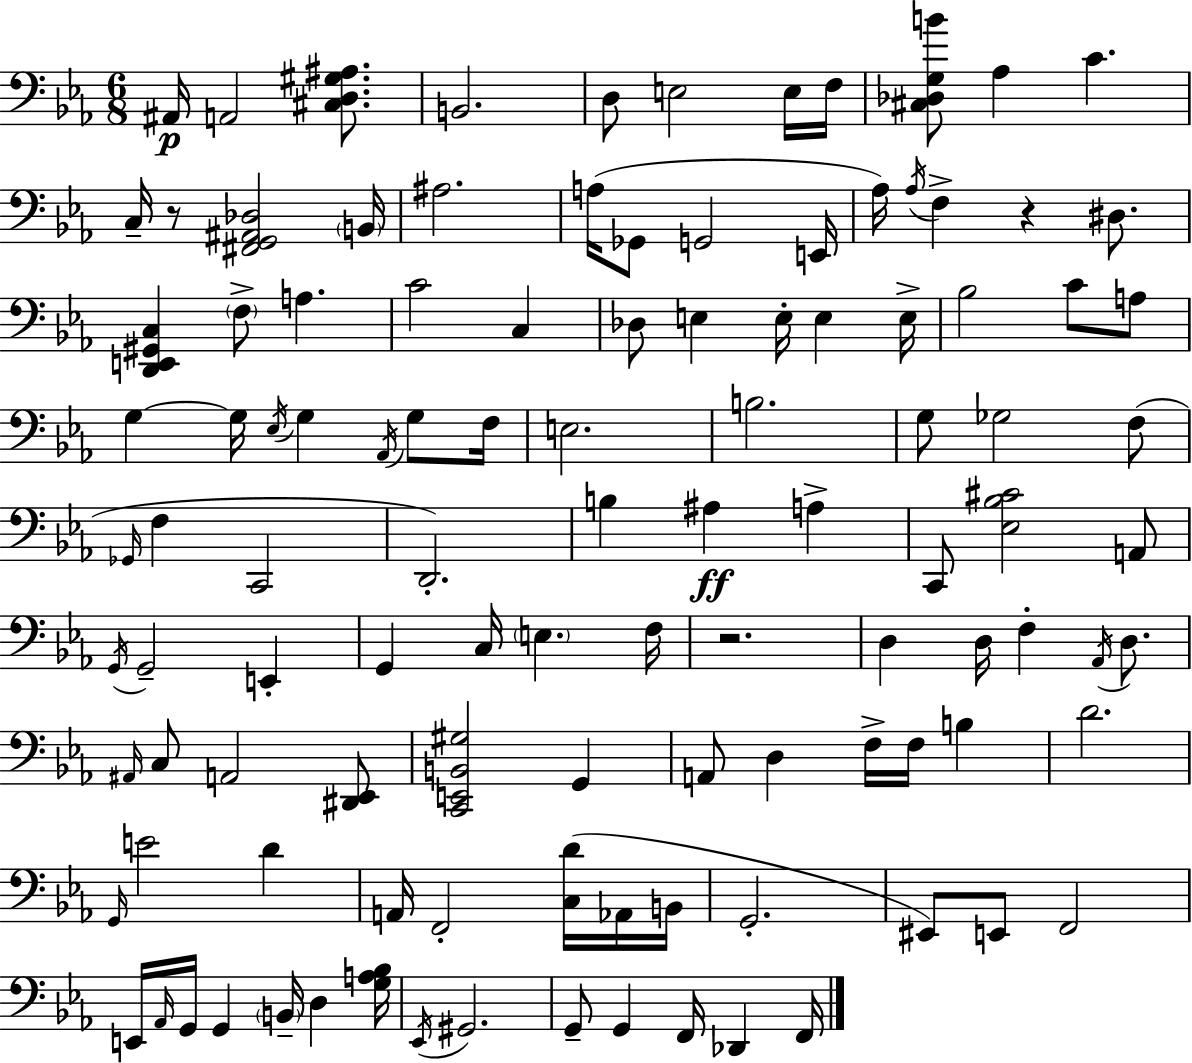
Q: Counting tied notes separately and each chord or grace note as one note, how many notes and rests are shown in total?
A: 111